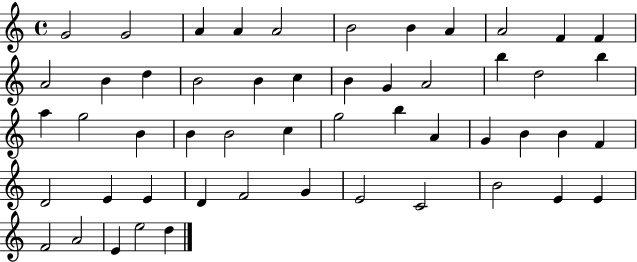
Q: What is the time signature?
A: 4/4